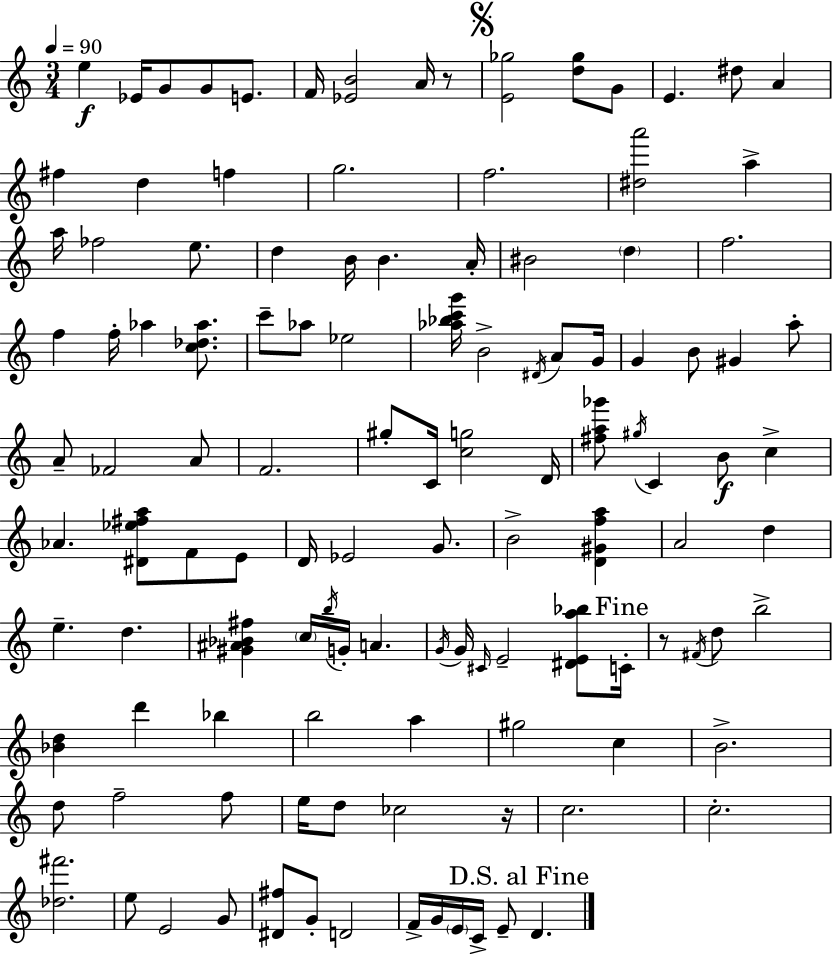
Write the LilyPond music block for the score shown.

{
  \clef treble
  \numericTimeSignature
  \time 3/4
  \key a \minor
  \tempo 4 = 90
  e''4\f ees'16 g'8 g'8 e'8. | f'16 <ees' b'>2 a'16 r8 | \mark \markup { \musicglyph "scripts.segno" } <e' ges''>2 <d'' ges''>8 g'8 | e'4. dis''8 a'4 | \break fis''4 d''4 f''4 | g''2. | f''2. | <dis'' a'''>2 a''4-> | \break a''16 fes''2 e''8. | d''4 b'16 b'4. a'16-. | bis'2 \parenthesize d''4 | f''2. | \break f''4 f''16-. aes''4 <c'' des'' aes''>8. | c'''8-- aes''8 ees''2 | <aes'' bes'' c''' g'''>16 b'2-> \acciaccatura { dis'16 } a'8 g'16 | g'4 b'8 gis'4 a''8-. | \break a'8-- fes'2 a'8 | f'2. | gis''8-. c'16 <c'' g''>2 d'16 | <fis'' a'' ges'''>8 \acciaccatura { gis''16 } c'4 b'8\f c''4-> | \break aes'4. <dis' ees'' fis'' a''>8 f'8 e'8 | d'16 ees'2 g'8. | b'2-> <d' gis' f'' a''>4 | a'2 d''4 | \break e''4.-- d''4. | <gis' ais' bes' fis''>4 \parenthesize c''16 \acciaccatura { b''16 } g'16-. a'4. | \acciaccatura { g'16 } g'16 \grace { cis'16 } e'2-- <dis' e' a'' bes''>8 c'16-. | \once \override Score.RehearsalMark.break-visibility = #begin-of-line-invisible \once \override Score.RehearsalMark.self-alignment-X = #RIGHT \mark "Fine" r8 \acciaccatura { fis'16 } d''8 b''2-> | \break <bes' d''>4 d'''4 bes''4 | b''2 a''4 | gis''2 c''4 | b'2.-> | \break d''8 f''2-- f''8 | e''16 d''8 ces''2 r16 | c''2. | c''2.-. | \break <des'' fis'''>2. | e''8 e'2 g'8 | <dis' fis''>8 g'8-. d'2 | f'16-> g'16 \parenthesize e'16 c'16-> e'8-- d'4. | \break \once \override Score.RehearsalMark.break-visibility = #begin-of-line-invisible \once \override Score.RehearsalMark.self-alignment-X = #RIGHT \mark "D.S. al Fine" \bar "|."
}